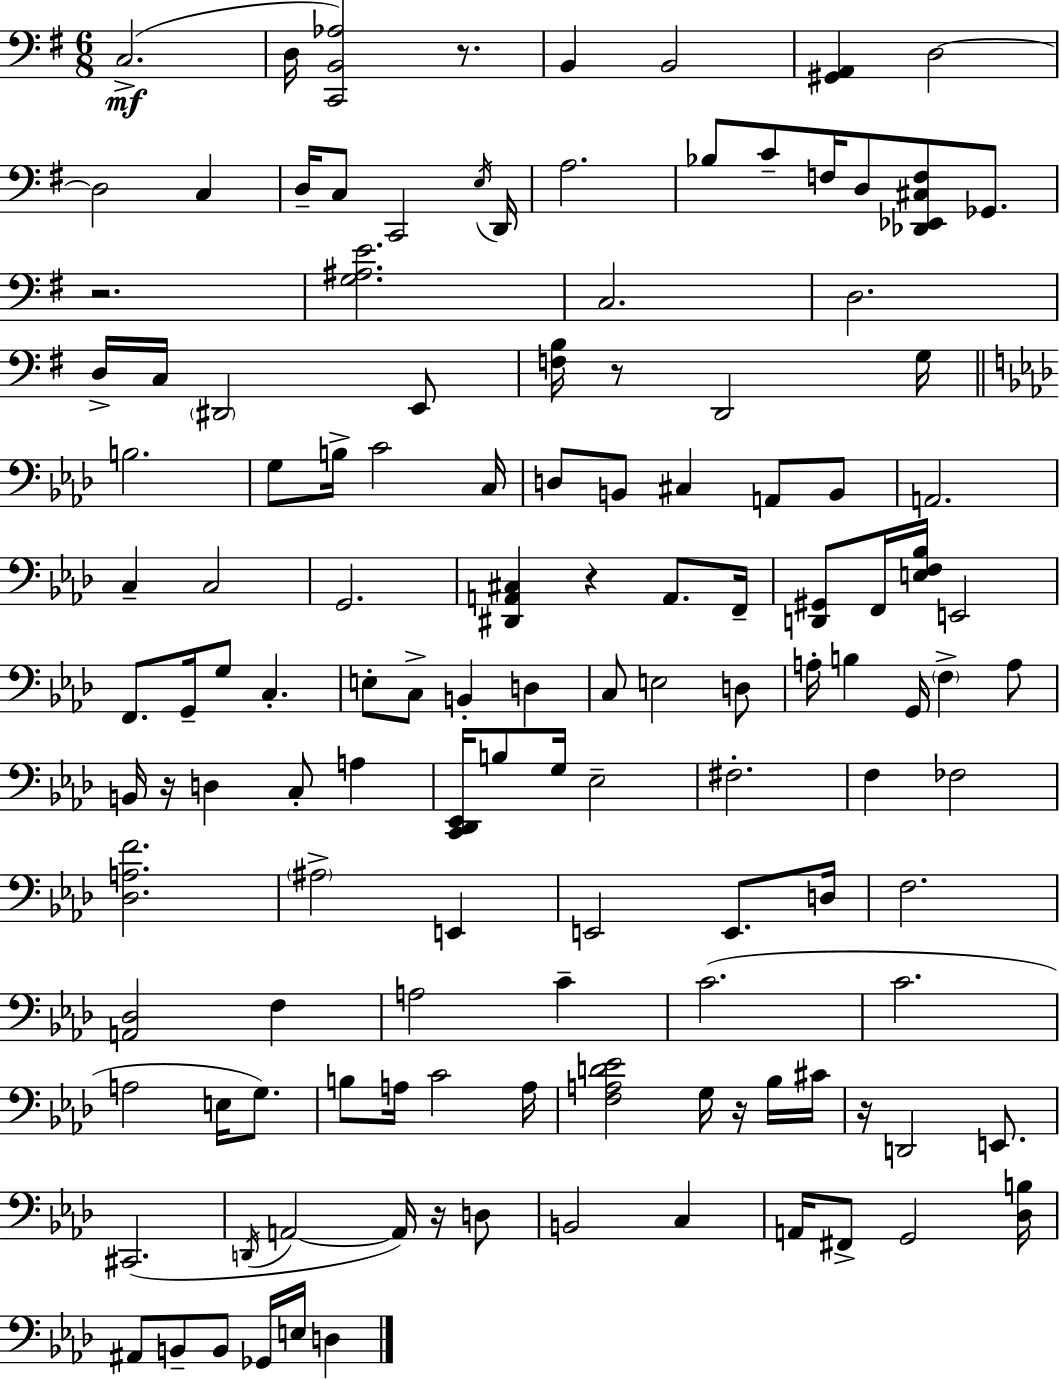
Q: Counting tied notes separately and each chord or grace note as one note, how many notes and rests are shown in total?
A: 130